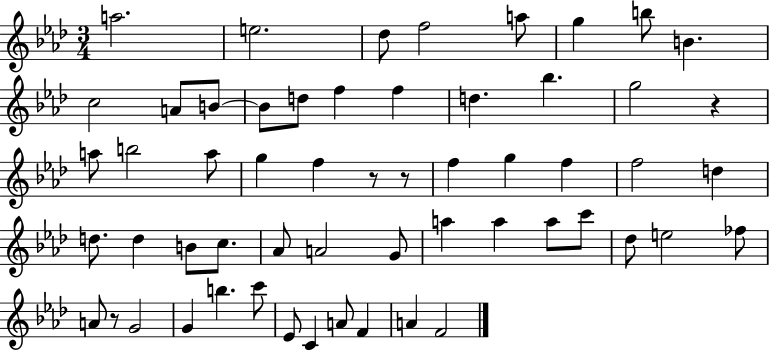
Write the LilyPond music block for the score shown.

{
  \clef treble
  \numericTimeSignature
  \time 3/4
  \key aes \major
  a''2. | e''2. | des''8 f''2 a''8 | g''4 b''8 b'4. | \break c''2 a'8 b'8~ | b'8 d''8 f''4 f''4 | d''4. bes''4. | g''2 r4 | \break a''8 b''2 a''8 | g''4 f''4 r8 r8 | f''4 g''4 f''4 | f''2 d''4 | \break d''8. d''4 b'8 c''8. | aes'8 a'2 g'8 | a''4 a''4 a''8 c'''8 | des''8 e''2 fes''8 | \break a'8 r8 g'2 | g'4 b''4. c'''8 | ees'8 c'4 a'8 f'4 | a'4 f'2 | \break \bar "|."
}